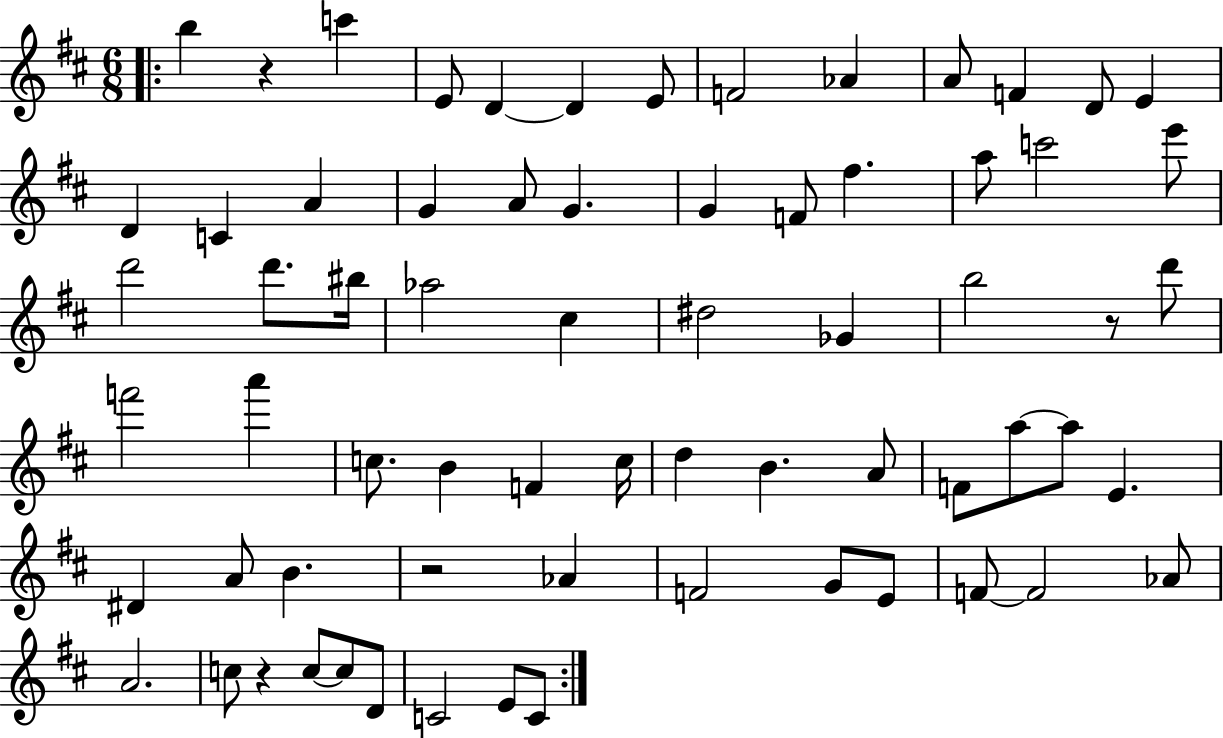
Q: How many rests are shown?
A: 4